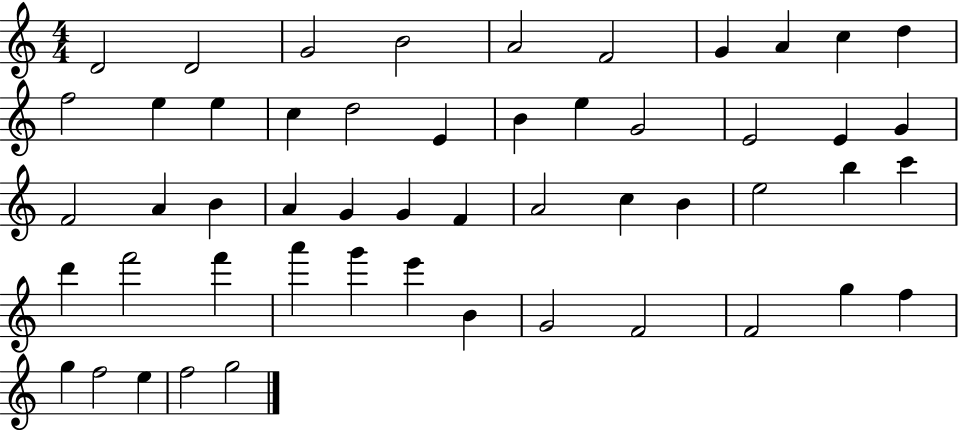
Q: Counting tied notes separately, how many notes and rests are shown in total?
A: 52